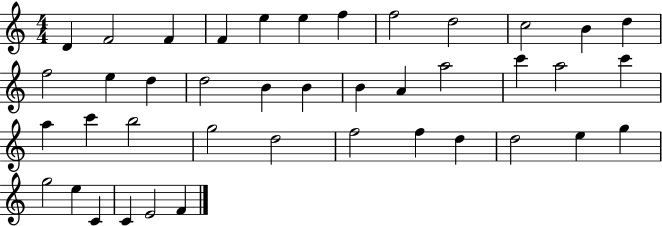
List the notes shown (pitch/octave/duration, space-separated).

D4/q F4/h F4/q F4/q E5/q E5/q F5/q F5/h D5/h C5/h B4/q D5/q F5/h E5/q D5/q D5/h B4/q B4/q B4/q A4/q A5/h C6/q A5/h C6/q A5/q C6/q B5/h G5/h D5/h F5/h F5/q D5/q D5/h E5/q G5/q G5/h E5/q C4/q C4/q E4/h F4/q